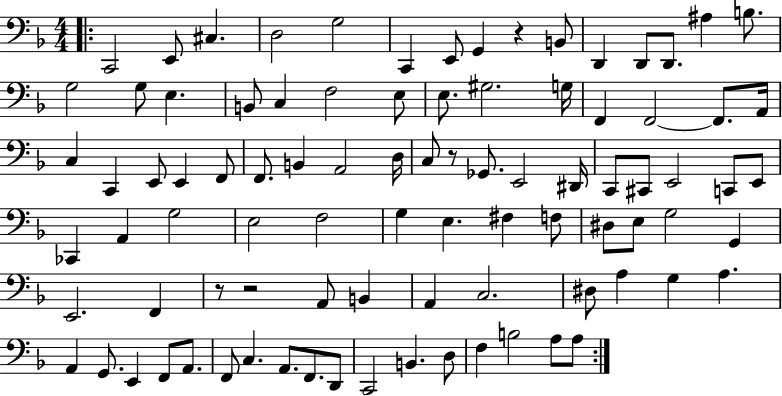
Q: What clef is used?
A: bass